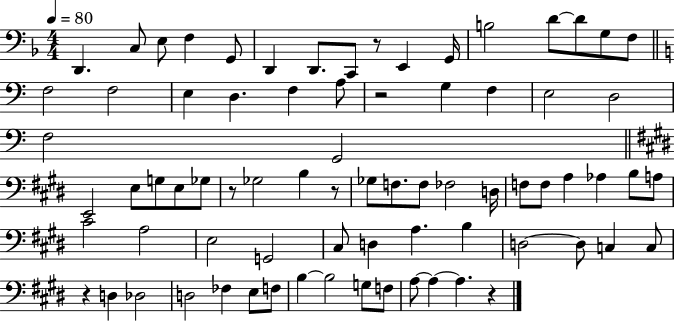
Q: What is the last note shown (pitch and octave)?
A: A3